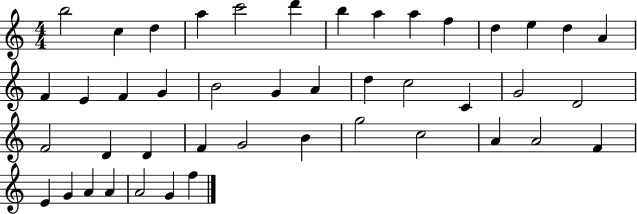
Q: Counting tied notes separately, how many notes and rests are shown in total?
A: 44